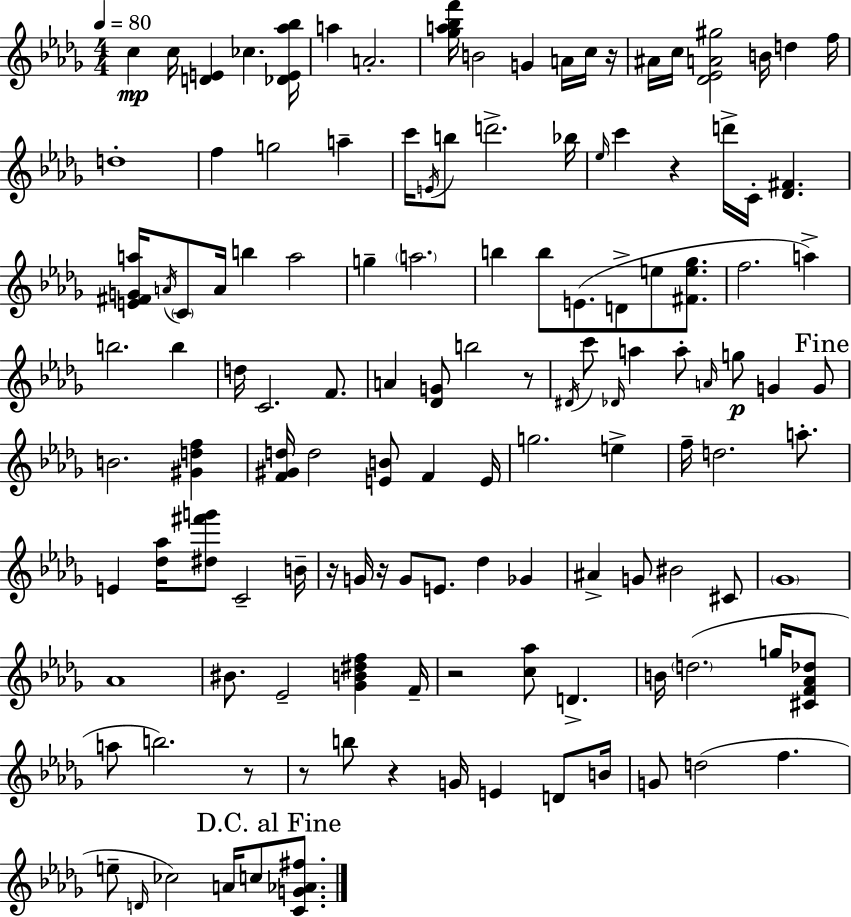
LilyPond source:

{
  \clef treble
  \numericTimeSignature
  \time 4/4
  \key bes \minor
  \tempo 4 = 80
  c''4\mp c''16 <d' e'>4 ces''4. <des' e' aes'' bes''>16 | a''4 a'2.-. | <ges'' a'' bes'' f'''>16 b'2 g'4 a'16 c''16 r16 | ais'16 c''16 <des' ees' a' gis''>2 b'16 d''4 f''16 | \break d''1-. | f''4 g''2 a''4-- | c'''16 \acciaccatura { e'16 } b''8 d'''2.-> bes''16 | \grace { ees''16 } c'''4 r4 d'''16-> c'16-. <des' fis'>4. | \break <e' fis' g' a''>16 \acciaccatura { a'16 } \parenthesize c'8 a'16 b''4 a''2 | g''4-- \parenthesize a''2. | b''4 b''8 e'8.( d'8-> e''8 <fis' e'' ges''>8. | f''2. a''4->) | \break b''2. b''4 | d''16 c'2. f'8. | a'4 <des' g'>8 b''2 r8 | \acciaccatura { dis'16 } c'''8 \grace { des'16 } a''4 a''8-. \grace { a'16 }\p g''8 g'4 g'8 | \break \once \override Score.RehearsalMark.break-visibility = #begin-of-line-invisible \once \override Score.RehearsalMark.self-alignment-X = #RIGHT \mark "Fine" b'2. <gis' d'' f''>4 | <f' gis' d''>16 d''2 <e' b'>8 f'4 e'16 | g''2. e''4-> | f''16-- d''2. a''8.-. | \break e'4 <des'' aes''>16 <dis'' fis''' g'''>8 c'2-- b'16-- | r16 g'16 r16 g'8 e'8. des''4 ges'4 | ais'4-> g'8 bis'2 cis'8 | \parenthesize ges'1 | \break aes'1 | bis'8. ees'2-- <ges' b' dis'' f''>4 f'16-- | r2 <c'' aes''>8 d'4.-> | b'16 \parenthesize d''2.( g''16 <cis' f' aes' des''>8 | \break a''8 b''2.) r8 | r8 b''8 r4 g'16 e'4 d'8 b'16 | g'8 d''2( f''4. | e''8-- \grace { d'16 } ces''2) a'16 c''8 <c' g' aes' fis''>8. | \break \once \override Score.RehearsalMark.break-visibility = #begin-of-line-invisible \once \override Score.RehearsalMark.self-alignment-X = #RIGHT \mark "D.C. al Fine" \bar "|."
}